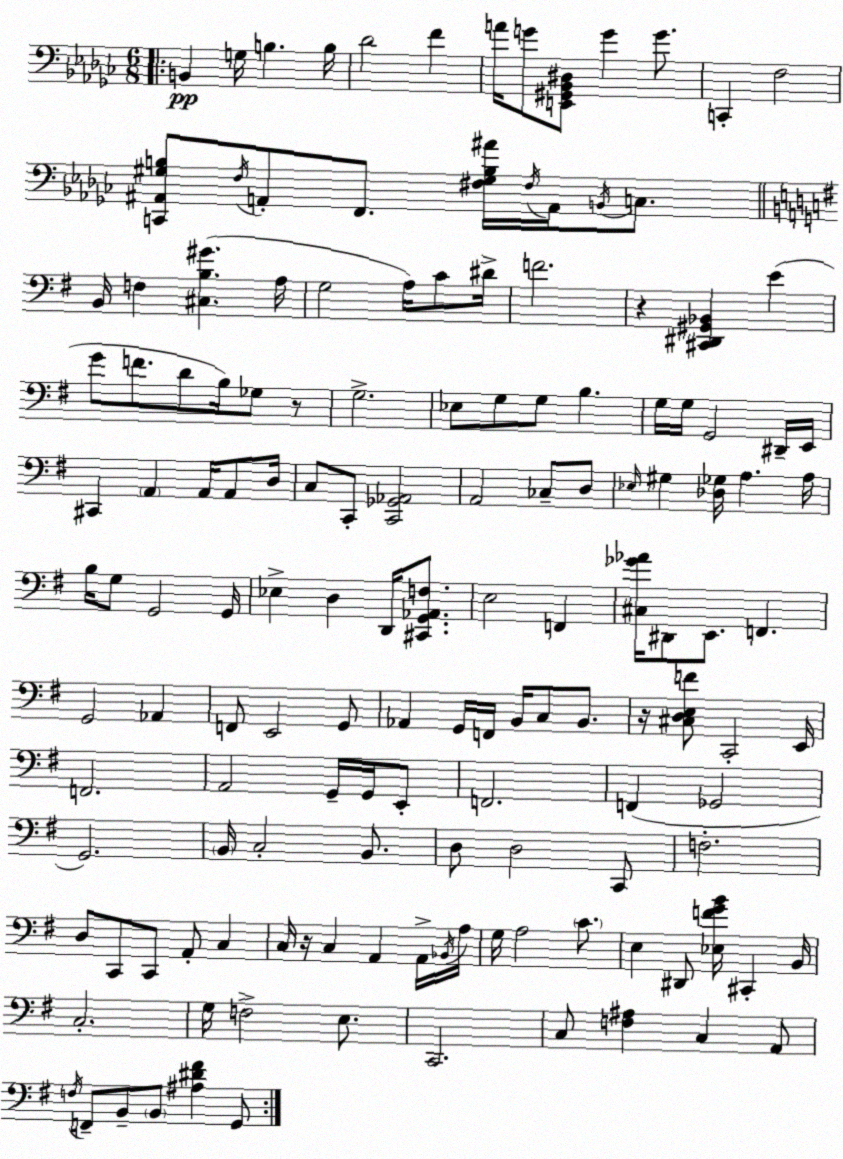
X:1
T:
M:6/8
L:1/8
K:Ebm clef=bass
|: !pp!=B,,2 =G,/2 =B,3 =B,/2 | D4 F2 | =A/2 =G [=E,,^G,,B,,^D,] =G2 =G3/2 | .=C,,2 F,4 |
[=C,,^A,,^G,=B,] {/F,/2} .=A,, F,,3/2 [^F,^G,=B,^A]/2 {/^F,/2} =A,,/2 {/=B,,/2} =C,3/2 ||
K:G clef=bass
B,,/2 =F,2 ([^C,B,^G]3 A,/2 | G,4 A,/2) C !accent!^D/2 | =F6 | z2 [^C,,^D,,^G,,_B,,]2 (E2 |
G =F3/2 D B,/2) _G, z | !accent!G,6 | _E, G, G, B,3 | G,/2 G,/2 G,,4 !tenuto!^D,,/2 E,,/2 |
^C,,2 A,,2 A,,/2 A,, D,/2 | C, .C,, [C,,_G,,_A,,]4 | A,,4 !tenuto!_C, D, | {_E,/2} ^G,2 [_D,_G,]/2 A,3 A,/2 |
B,/2 G, G,,4 G,,/2 | !accent!_E,2 D,2 D,,/2 [^C,,G,,_A,,=F,]3/2 | E,4 =F,,2 | [^C,_G_A]/2 ^D,, E,,3/2 =F,,3 |
G,,4 _A,,2 | =F,, E,,4 G,, | _A,,2 G,,/2 =F,,/2 B,,/2 C, B,,3/2 | z/2 [^C,D,E,=F] .=C,,4 E,,/2 |
=F,,6 | A,,4 !tenuto!G,,/2 G,,/2 .E,, | =F,,6 | (=F,,2 _G,,4 |
G,,6) | B,,/2 .C,4 B,,3/2 | D, D,4 C,, | .=F,6 |
D, C,, C,, .A,, C,2 | C,/2 z/2 C,2 A,,2 !accent!A,,/2 {/_B,,/2} A,/2 | G,/2 A,4 C3/2 | E,2 ^D,, [_E,=FGB]/2 .^C,,2 B,,/2 |
.C,6 | G,/2 !accent!=F,4 E,3/2 | C,,6 | C, [=F,^A,]2 C,2 =A,, |
{/=F,/2} !tenuto!=F,, !tenuto!B,, B,, [^A,^D^F]2 G,, :|